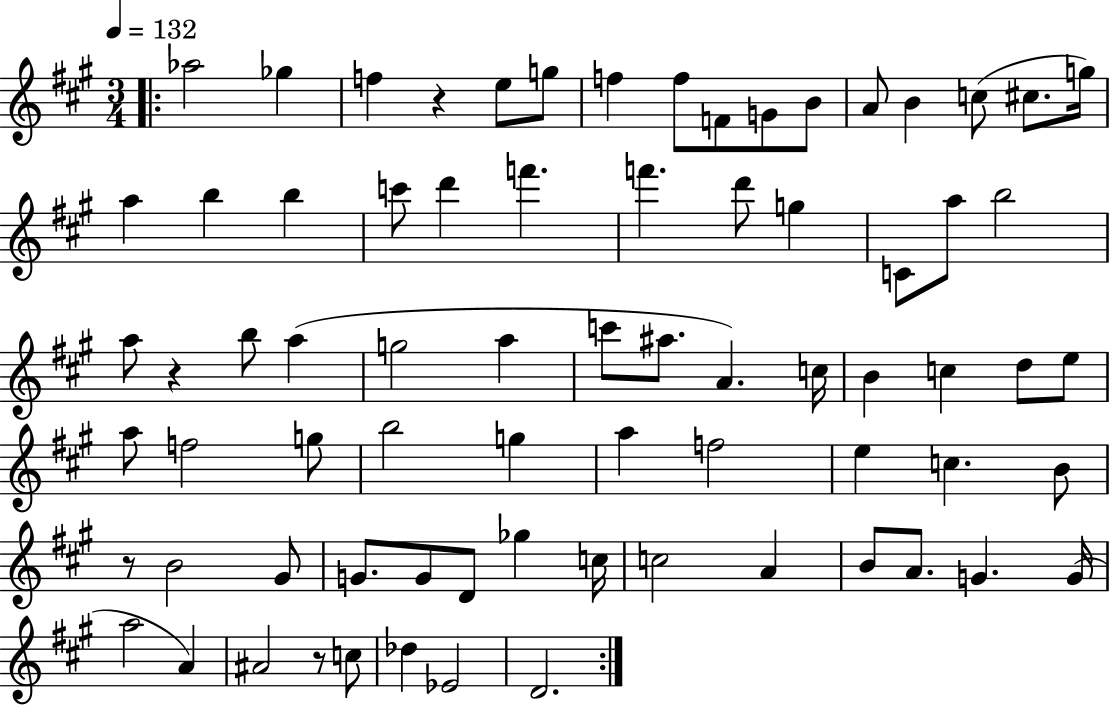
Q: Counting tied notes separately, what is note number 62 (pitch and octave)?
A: G4